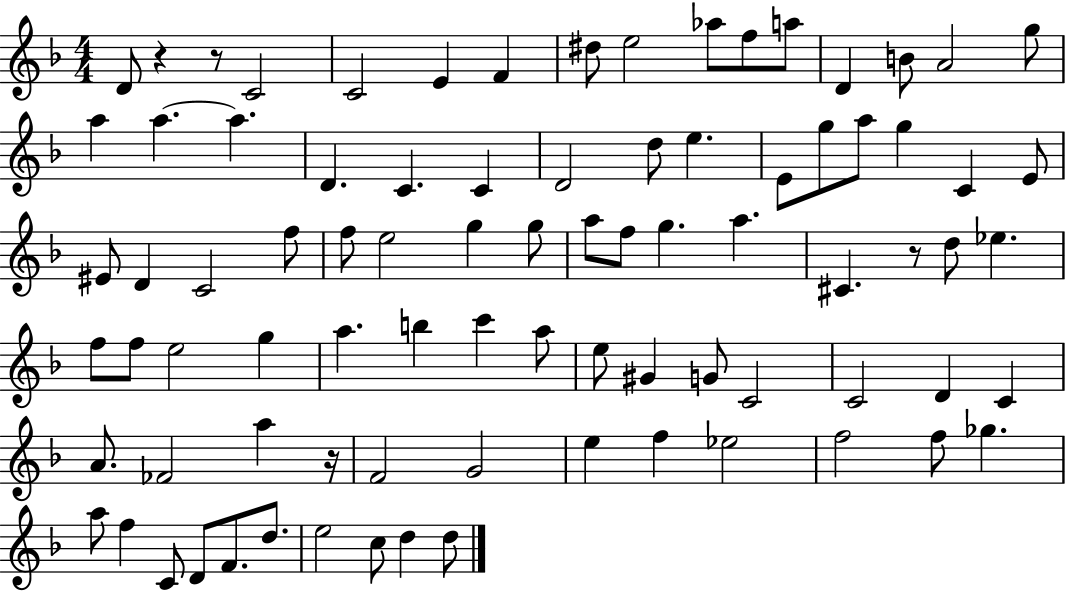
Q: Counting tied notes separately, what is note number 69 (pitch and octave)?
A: F5